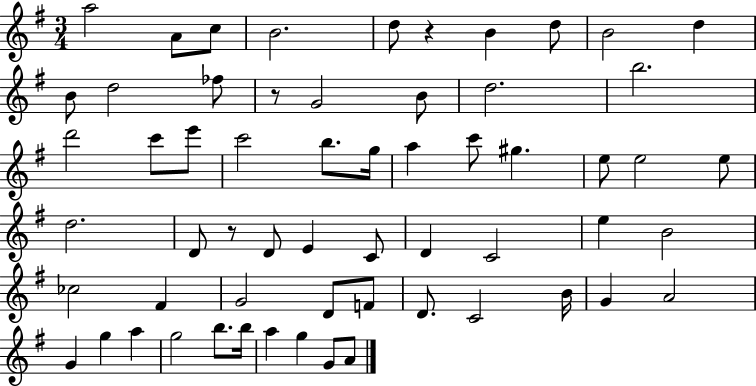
{
  \clef treble
  \numericTimeSignature
  \time 3/4
  \key g \major
  a''2 a'8 c''8 | b'2. | d''8 r4 b'4 d''8 | b'2 d''4 | \break b'8 d''2 fes''8 | r8 g'2 b'8 | d''2. | b''2. | \break d'''2 c'''8 e'''8 | c'''2 b''8. g''16 | a''4 c'''8 gis''4. | e''8 e''2 e''8 | \break d''2. | d'8 r8 d'8 e'4 c'8 | d'4 c'2 | e''4 b'2 | \break ces''2 fis'4 | g'2 d'8 f'8 | d'8. c'2 b'16 | g'4 a'2 | \break g'4 g''4 a''4 | g''2 b''8. b''16 | a''4 g''4 g'8 a'8 | \bar "|."
}